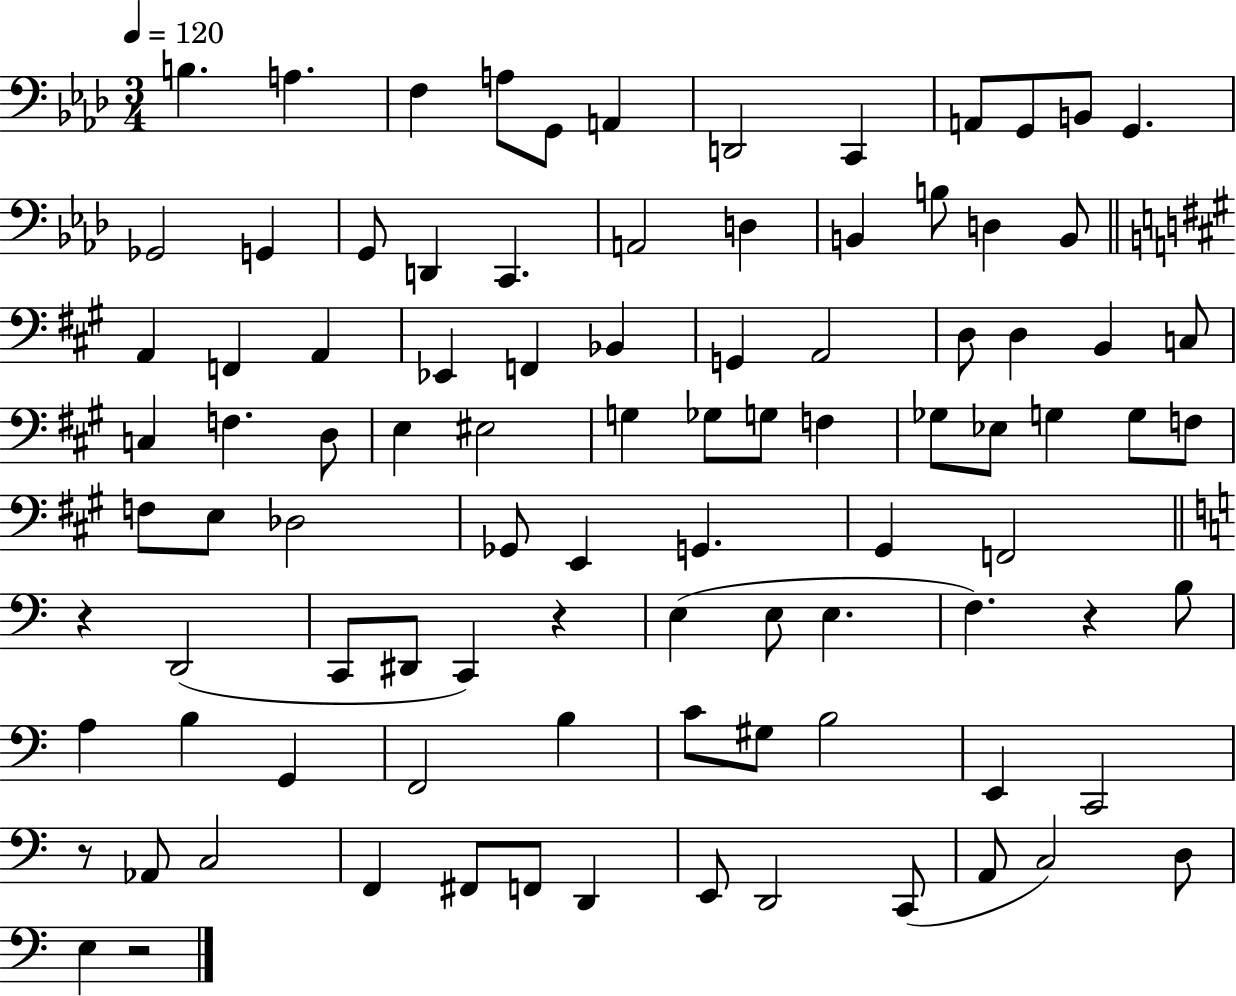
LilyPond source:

{
  \clef bass
  \numericTimeSignature
  \time 3/4
  \key aes \major
  \tempo 4 = 120
  b4. a4. | f4 a8 g,8 a,4 | d,2 c,4 | a,8 g,8 b,8 g,4. | \break ges,2 g,4 | g,8 d,4 c,4. | a,2 d4 | b,4 b8 d4 b,8 | \break \bar "||" \break \key a \major a,4 f,4 a,4 | ees,4 f,4 bes,4 | g,4 a,2 | d8 d4 b,4 c8 | \break c4 f4. d8 | e4 eis2 | g4 ges8 g8 f4 | ges8 ees8 g4 g8 f8 | \break f8 e8 des2 | ges,8 e,4 g,4. | gis,4 f,2 | \bar "||" \break \key c \major r4 d,2( | c,8 dis,8 c,4) r4 | e4( e8 e4. | f4.) r4 b8 | \break a4 b4 g,4 | f,2 b4 | c'8 gis8 b2 | e,4 c,2 | \break r8 aes,8 c2 | f,4 fis,8 f,8 d,4 | e,8 d,2 c,8( | a,8 c2) d8 | \break e4 r2 | \bar "|."
}